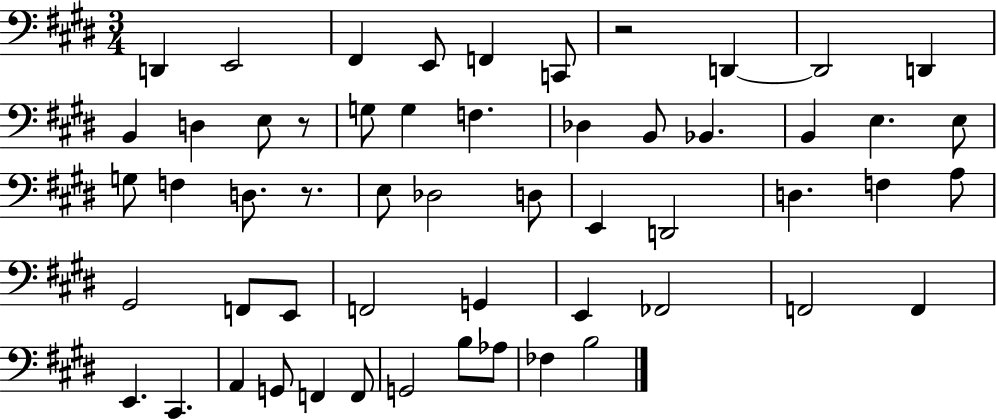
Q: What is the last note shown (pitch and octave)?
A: B3